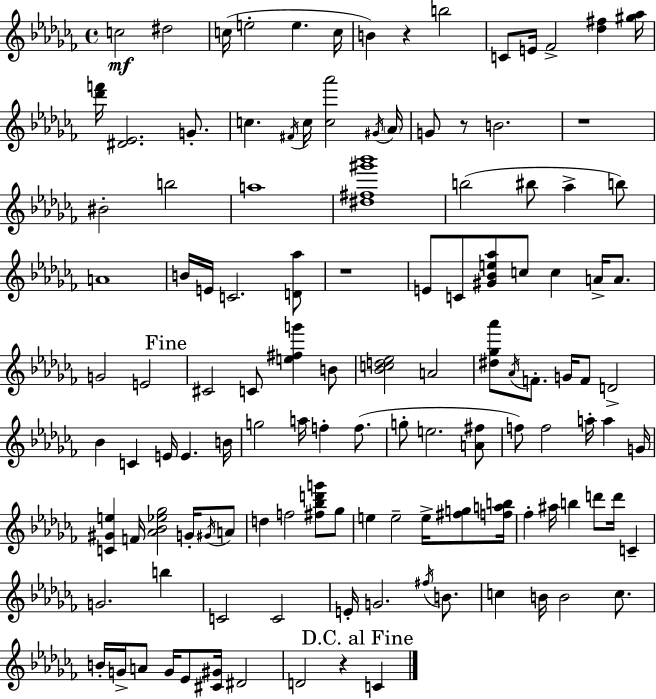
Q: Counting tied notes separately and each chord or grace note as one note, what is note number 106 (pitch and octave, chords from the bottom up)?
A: B4